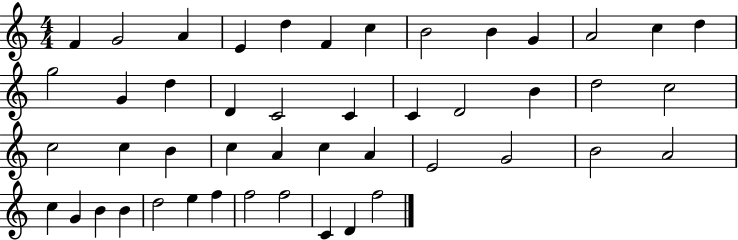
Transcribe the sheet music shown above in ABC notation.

X:1
T:
M:4/4
L:1/8
K:C
F2 G4 A2 | E2 d2 F2 c2 | B4 B2 G2 | A4 c2 d2 |
g4 G2 d2 | D2 C4 C2 | C2 D4 B2 | d4 c4 |
c4 c2 B2 | c2 A2 c2 A2 | E4 G4 | B4 A4 |
c2 G2 B2 B2 | d4 e2 f2 | f4 f4 | C2 D2 f4 |]